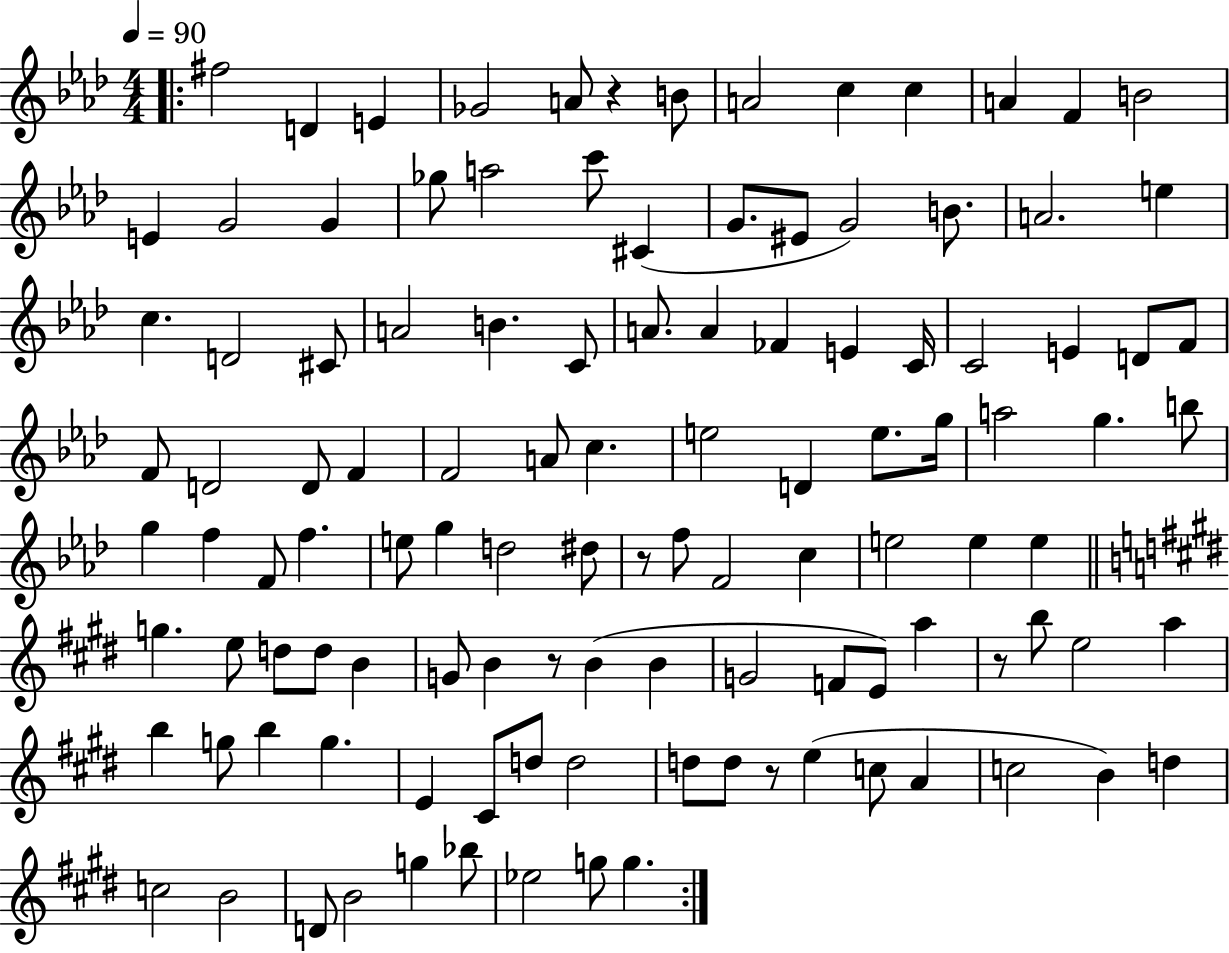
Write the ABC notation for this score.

X:1
T:
M:4/4
L:1/8
Q:1/4=90
K:Ab
|: ^f4 =D2 =E2 | _G4 =A z2 =B | =A4 c2 c2 | =A2 F2 =B4 |
=E2 G4 G2 | _g =a4 c' (^C2 | G3/2 ^E G4) =B3/2 | =A6 =e2 |
c3 =D4 ^C | =A4 =B3 C | =A3/2 =A2 _F2 =E2 C/2 | C4 =E2 =D F |
F =D4 =D F2 | F4 =A c3 | =e4 =D2 =e3/2 g/2 | =a4 g3 =b |
g2 f2 F f3 | =e g2 =d4 ^d | z f F4 c2 | =e4 =e2 =e2 ||
K:E
=g3 e =d =d B2 | =G B2 z (B2 B2 | =G4 =F E) a2 | z b e4 a2 |
b2 =g b2 =g3 | E2 C =d =d4 | =d =d z (e2 =c A2 | =c4 B2) =d2 |
=c4 B4 | =D B4 =g2 _b | _e4 =g =g3 :|